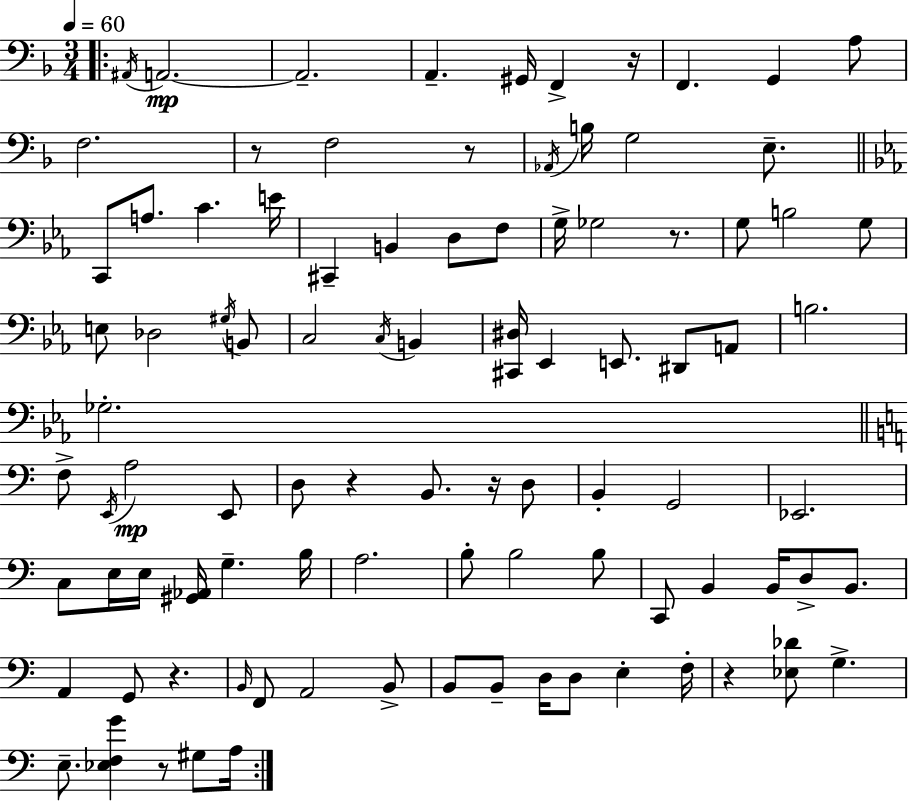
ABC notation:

X:1
T:
M:3/4
L:1/8
Q:1/4=60
K:F clef=bass
|: {/^A,,/2} !mp!=A,,6- | !tenuto!A,,6 | !tenuto!A,,3 ^G,,/2 !accent!F,,2 z/2 | F,,3 G,,2 A, |
F,6 | z F,4 z | {/_A,,/2} =B,/2 G,4 !tenuto!E,3/2 ||
K:Cm clef=bass
C,, =A,3/2 C3 =E/2 | !tenuto!^C,,2 =B,,2 D, F, | !accent!G,/2 _G,4 z3/2 | G, =B,4 G, |
=E, _D,4 {/^G,/2} =B,, | C,4 {/C,/2} =B,,2 | [^C,,^D,]/2 E,,2 =E,,3/2 ^D,, =A,, | =B,6 |
._G,6 ||
K:C clef=bass
!accent!F, {/E,,/2} !mp!A,4 E,, | D, z2 B,,3/2 z/2 D, | .B,,2 G,,4 | _E,,6 |
C, E,/2 E,/2 [^G,,_A,,]/2 !tenuto!=G,3 B,/2 | A,6 | .B, B,4 B, | C,, B,,2 B,,/2 !accent!D, B,,3/2 |
A,,2 G,, z3 | {B,,/2} F,, A,,4 !accent!B,, | B,, !tenuto!B,, D,/2 D, .E,2 .F,/2 | z2 [_E,_D] !accent!G,3 |
!tenuto!E,3/2 [_E,F,G]2 z ^G, A,/2 :|